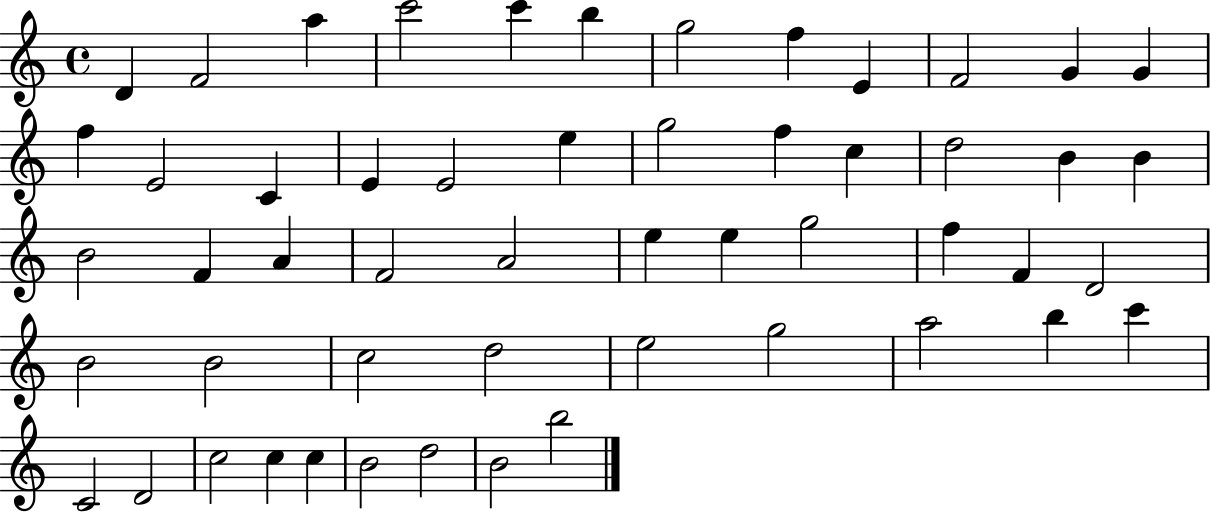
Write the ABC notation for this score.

X:1
T:
M:C
L:1/8
K:C
D2 F4 a2 | c'4 c'2 b2 | g4 f2 E2 | F4 G2 G2 |
f2 E4 C2 | E2 E4 e2 | g4 f2 c2 | d4 B2 B2 |
B4 F2 A2 | F4 A4 | e2 e2 g4 | f2 F2 D4 |
B4 B4 | c4 d4 | e4 g4 | a4 b2 c'2 |
C4 D4 | c4 c2 c2 | B4 d4 | B4 b4 |]